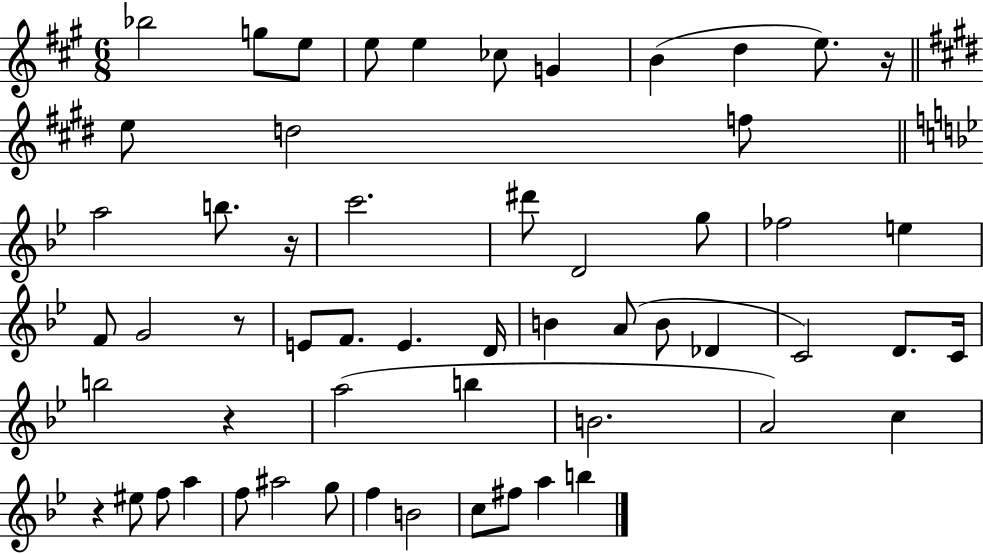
Bb5/h G5/e E5/e E5/e E5/q Cb5/e G4/q B4/q D5/q E5/e. R/s E5/e D5/h F5/e A5/h B5/e. R/s C6/h. D#6/e D4/h G5/e Fb5/h E5/q F4/e G4/h R/e E4/e F4/e. E4/q. D4/s B4/q A4/e B4/e Db4/q C4/h D4/e. C4/s B5/h R/q A5/h B5/q B4/h. A4/h C5/q R/q E#5/e F5/e A5/q F5/e A#5/h G5/e F5/q B4/h C5/e F#5/e A5/q B5/q